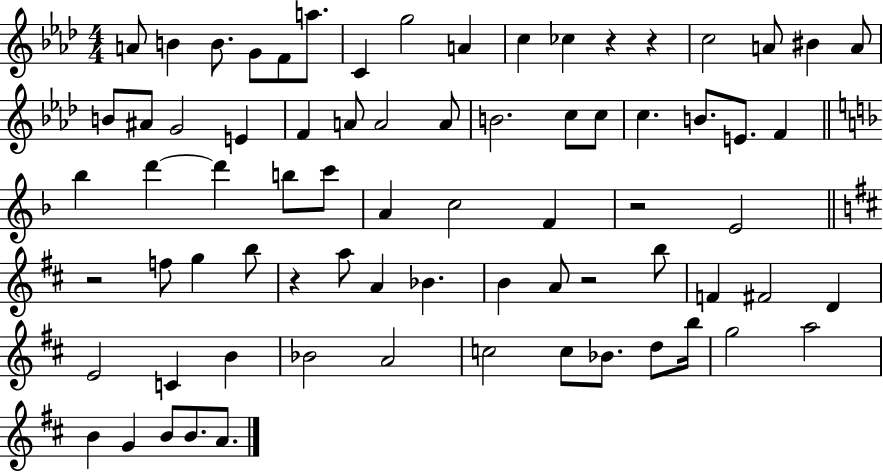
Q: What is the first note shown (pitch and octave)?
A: A4